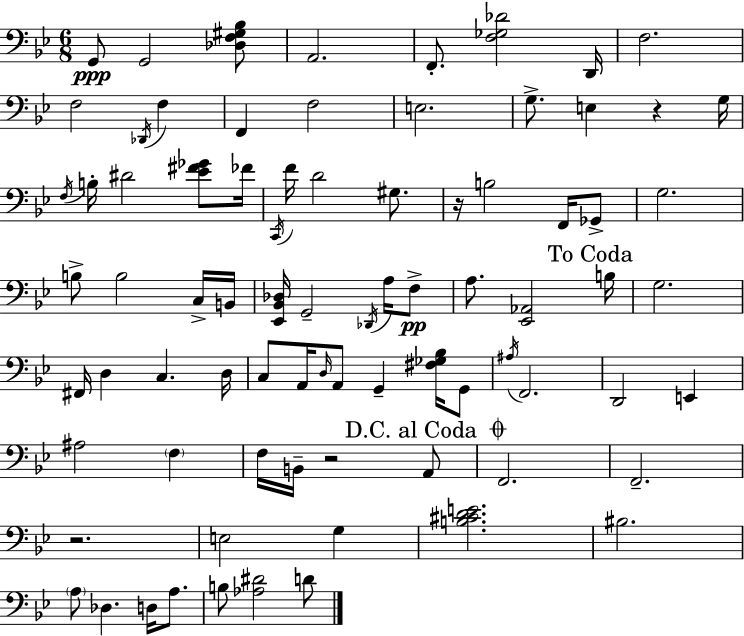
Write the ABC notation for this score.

X:1
T:
M:6/8
L:1/8
K:Bb clef=bass
!ppp!G,, G,,4 [_D,F,^G,B,] | A,,6 | .F,,3/2 [F,_G,_D]4 =D,,/2 | F,6 |
F,4 {/_D,,/2} F,2 | F,,2 F,4 | =E,6 | !accent!G,3/2 =E,2 z2 G,/2 |
{/F,/2} .=B,/2 ^D4 [E^F_G] _F/2 | {/C,,/2} F/2 D4 ^G,3/2 | z/2 =B,4 F,,/2 !accent!_G,, | G,6 |
!accent!=B, =B,4 !accent!C,/2 =B,,/2 | [E,,B,,_D,]/2 !tenuto!G,,4 {/_D,,/2} A,/2 !pp!!accent!F, | A,3/2 [E,,_A,,]4 =B,/2 "^To Coda"| G,6 |
^F,,/2 D,2 C,3 D,/2 | C, A,,/2 {D,/2} A,, !tenuto!G,,2 [^F,_G,B,]/2 =G,, | {/^A,/2} F,,6 | D,,4 =E,,2 |
^A,4 F,2 | F,/2 !tenuto!=B,,/2 z4 A,, "^D.C. al Coda"| !coda!F,,6 | !tenuto!F,,6 |
z6 | =E,4 G,2 | [=B,^CD=E]6 | ^B,6 |
A, _D,3 =D,/2 A,3/2 | =B, [_A,^D]4 =D |]